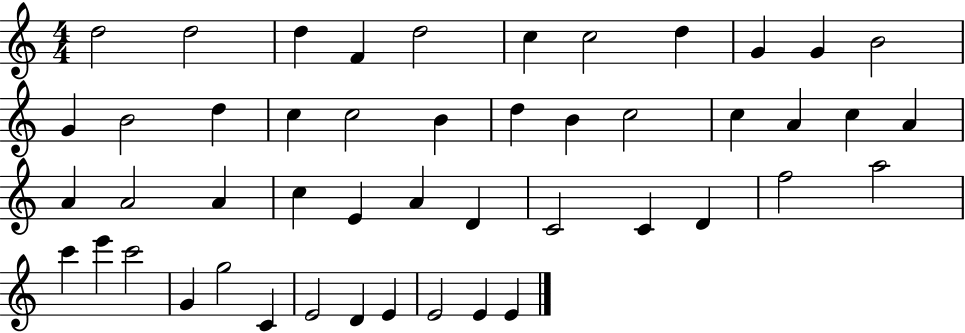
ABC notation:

X:1
T:
M:4/4
L:1/8
K:C
d4 d4 | d2 F2 d4 | c2 c4 d2 | G2 G2 B4 |
G2 B4 d2 | c2 c4 B2 | d2 B2 c4 | c2 A2 c2 A2 |
A2 A4 A2 | c2 E2 A2 D2 | C4 C2 D2 | f4 a4 |
c'2 e'2 c'4 | G2 g4 C2 | E4 D2 E2 | E4 E2 E2 |]